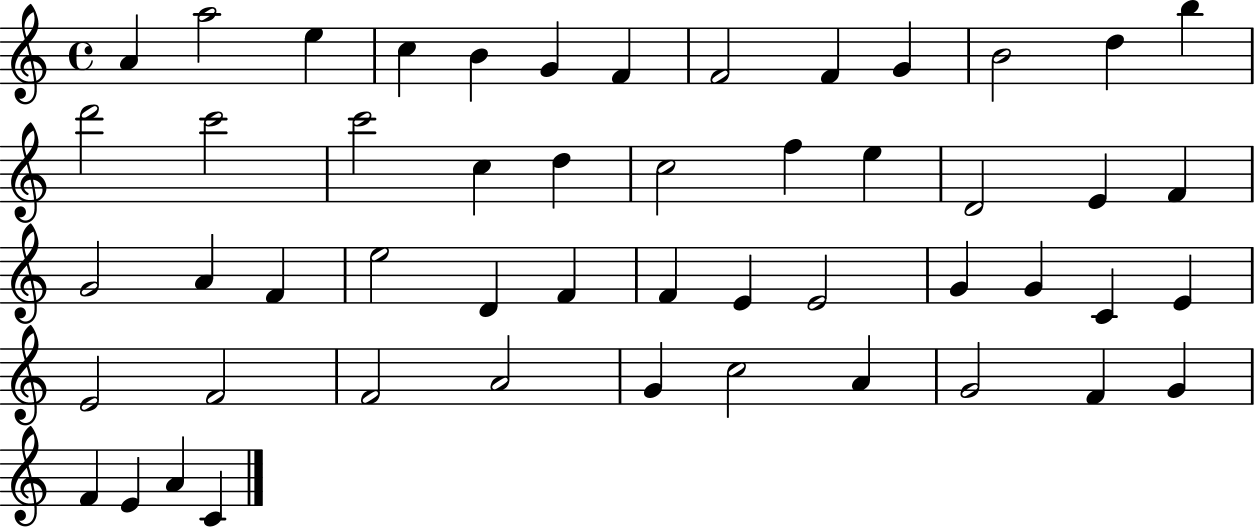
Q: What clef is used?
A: treble